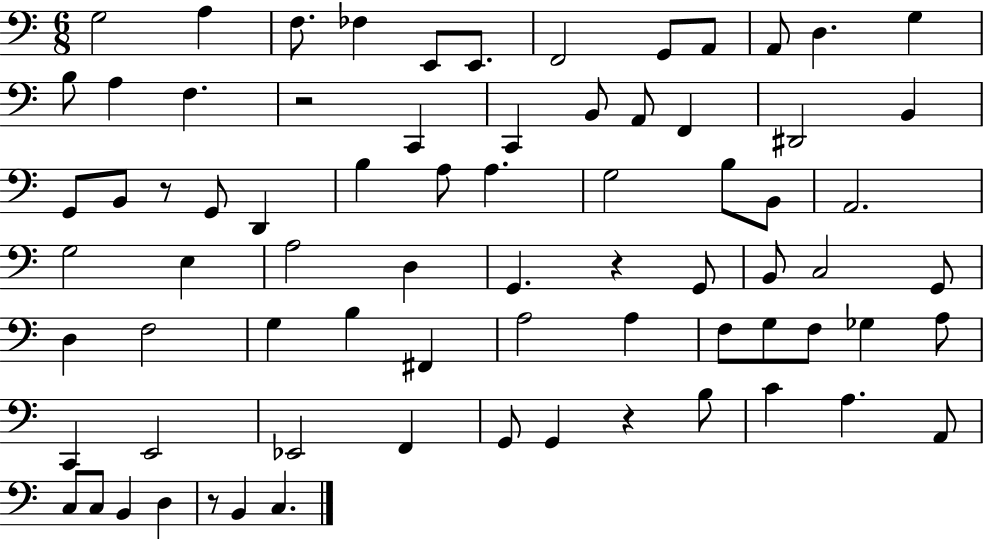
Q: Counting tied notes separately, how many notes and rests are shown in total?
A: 75